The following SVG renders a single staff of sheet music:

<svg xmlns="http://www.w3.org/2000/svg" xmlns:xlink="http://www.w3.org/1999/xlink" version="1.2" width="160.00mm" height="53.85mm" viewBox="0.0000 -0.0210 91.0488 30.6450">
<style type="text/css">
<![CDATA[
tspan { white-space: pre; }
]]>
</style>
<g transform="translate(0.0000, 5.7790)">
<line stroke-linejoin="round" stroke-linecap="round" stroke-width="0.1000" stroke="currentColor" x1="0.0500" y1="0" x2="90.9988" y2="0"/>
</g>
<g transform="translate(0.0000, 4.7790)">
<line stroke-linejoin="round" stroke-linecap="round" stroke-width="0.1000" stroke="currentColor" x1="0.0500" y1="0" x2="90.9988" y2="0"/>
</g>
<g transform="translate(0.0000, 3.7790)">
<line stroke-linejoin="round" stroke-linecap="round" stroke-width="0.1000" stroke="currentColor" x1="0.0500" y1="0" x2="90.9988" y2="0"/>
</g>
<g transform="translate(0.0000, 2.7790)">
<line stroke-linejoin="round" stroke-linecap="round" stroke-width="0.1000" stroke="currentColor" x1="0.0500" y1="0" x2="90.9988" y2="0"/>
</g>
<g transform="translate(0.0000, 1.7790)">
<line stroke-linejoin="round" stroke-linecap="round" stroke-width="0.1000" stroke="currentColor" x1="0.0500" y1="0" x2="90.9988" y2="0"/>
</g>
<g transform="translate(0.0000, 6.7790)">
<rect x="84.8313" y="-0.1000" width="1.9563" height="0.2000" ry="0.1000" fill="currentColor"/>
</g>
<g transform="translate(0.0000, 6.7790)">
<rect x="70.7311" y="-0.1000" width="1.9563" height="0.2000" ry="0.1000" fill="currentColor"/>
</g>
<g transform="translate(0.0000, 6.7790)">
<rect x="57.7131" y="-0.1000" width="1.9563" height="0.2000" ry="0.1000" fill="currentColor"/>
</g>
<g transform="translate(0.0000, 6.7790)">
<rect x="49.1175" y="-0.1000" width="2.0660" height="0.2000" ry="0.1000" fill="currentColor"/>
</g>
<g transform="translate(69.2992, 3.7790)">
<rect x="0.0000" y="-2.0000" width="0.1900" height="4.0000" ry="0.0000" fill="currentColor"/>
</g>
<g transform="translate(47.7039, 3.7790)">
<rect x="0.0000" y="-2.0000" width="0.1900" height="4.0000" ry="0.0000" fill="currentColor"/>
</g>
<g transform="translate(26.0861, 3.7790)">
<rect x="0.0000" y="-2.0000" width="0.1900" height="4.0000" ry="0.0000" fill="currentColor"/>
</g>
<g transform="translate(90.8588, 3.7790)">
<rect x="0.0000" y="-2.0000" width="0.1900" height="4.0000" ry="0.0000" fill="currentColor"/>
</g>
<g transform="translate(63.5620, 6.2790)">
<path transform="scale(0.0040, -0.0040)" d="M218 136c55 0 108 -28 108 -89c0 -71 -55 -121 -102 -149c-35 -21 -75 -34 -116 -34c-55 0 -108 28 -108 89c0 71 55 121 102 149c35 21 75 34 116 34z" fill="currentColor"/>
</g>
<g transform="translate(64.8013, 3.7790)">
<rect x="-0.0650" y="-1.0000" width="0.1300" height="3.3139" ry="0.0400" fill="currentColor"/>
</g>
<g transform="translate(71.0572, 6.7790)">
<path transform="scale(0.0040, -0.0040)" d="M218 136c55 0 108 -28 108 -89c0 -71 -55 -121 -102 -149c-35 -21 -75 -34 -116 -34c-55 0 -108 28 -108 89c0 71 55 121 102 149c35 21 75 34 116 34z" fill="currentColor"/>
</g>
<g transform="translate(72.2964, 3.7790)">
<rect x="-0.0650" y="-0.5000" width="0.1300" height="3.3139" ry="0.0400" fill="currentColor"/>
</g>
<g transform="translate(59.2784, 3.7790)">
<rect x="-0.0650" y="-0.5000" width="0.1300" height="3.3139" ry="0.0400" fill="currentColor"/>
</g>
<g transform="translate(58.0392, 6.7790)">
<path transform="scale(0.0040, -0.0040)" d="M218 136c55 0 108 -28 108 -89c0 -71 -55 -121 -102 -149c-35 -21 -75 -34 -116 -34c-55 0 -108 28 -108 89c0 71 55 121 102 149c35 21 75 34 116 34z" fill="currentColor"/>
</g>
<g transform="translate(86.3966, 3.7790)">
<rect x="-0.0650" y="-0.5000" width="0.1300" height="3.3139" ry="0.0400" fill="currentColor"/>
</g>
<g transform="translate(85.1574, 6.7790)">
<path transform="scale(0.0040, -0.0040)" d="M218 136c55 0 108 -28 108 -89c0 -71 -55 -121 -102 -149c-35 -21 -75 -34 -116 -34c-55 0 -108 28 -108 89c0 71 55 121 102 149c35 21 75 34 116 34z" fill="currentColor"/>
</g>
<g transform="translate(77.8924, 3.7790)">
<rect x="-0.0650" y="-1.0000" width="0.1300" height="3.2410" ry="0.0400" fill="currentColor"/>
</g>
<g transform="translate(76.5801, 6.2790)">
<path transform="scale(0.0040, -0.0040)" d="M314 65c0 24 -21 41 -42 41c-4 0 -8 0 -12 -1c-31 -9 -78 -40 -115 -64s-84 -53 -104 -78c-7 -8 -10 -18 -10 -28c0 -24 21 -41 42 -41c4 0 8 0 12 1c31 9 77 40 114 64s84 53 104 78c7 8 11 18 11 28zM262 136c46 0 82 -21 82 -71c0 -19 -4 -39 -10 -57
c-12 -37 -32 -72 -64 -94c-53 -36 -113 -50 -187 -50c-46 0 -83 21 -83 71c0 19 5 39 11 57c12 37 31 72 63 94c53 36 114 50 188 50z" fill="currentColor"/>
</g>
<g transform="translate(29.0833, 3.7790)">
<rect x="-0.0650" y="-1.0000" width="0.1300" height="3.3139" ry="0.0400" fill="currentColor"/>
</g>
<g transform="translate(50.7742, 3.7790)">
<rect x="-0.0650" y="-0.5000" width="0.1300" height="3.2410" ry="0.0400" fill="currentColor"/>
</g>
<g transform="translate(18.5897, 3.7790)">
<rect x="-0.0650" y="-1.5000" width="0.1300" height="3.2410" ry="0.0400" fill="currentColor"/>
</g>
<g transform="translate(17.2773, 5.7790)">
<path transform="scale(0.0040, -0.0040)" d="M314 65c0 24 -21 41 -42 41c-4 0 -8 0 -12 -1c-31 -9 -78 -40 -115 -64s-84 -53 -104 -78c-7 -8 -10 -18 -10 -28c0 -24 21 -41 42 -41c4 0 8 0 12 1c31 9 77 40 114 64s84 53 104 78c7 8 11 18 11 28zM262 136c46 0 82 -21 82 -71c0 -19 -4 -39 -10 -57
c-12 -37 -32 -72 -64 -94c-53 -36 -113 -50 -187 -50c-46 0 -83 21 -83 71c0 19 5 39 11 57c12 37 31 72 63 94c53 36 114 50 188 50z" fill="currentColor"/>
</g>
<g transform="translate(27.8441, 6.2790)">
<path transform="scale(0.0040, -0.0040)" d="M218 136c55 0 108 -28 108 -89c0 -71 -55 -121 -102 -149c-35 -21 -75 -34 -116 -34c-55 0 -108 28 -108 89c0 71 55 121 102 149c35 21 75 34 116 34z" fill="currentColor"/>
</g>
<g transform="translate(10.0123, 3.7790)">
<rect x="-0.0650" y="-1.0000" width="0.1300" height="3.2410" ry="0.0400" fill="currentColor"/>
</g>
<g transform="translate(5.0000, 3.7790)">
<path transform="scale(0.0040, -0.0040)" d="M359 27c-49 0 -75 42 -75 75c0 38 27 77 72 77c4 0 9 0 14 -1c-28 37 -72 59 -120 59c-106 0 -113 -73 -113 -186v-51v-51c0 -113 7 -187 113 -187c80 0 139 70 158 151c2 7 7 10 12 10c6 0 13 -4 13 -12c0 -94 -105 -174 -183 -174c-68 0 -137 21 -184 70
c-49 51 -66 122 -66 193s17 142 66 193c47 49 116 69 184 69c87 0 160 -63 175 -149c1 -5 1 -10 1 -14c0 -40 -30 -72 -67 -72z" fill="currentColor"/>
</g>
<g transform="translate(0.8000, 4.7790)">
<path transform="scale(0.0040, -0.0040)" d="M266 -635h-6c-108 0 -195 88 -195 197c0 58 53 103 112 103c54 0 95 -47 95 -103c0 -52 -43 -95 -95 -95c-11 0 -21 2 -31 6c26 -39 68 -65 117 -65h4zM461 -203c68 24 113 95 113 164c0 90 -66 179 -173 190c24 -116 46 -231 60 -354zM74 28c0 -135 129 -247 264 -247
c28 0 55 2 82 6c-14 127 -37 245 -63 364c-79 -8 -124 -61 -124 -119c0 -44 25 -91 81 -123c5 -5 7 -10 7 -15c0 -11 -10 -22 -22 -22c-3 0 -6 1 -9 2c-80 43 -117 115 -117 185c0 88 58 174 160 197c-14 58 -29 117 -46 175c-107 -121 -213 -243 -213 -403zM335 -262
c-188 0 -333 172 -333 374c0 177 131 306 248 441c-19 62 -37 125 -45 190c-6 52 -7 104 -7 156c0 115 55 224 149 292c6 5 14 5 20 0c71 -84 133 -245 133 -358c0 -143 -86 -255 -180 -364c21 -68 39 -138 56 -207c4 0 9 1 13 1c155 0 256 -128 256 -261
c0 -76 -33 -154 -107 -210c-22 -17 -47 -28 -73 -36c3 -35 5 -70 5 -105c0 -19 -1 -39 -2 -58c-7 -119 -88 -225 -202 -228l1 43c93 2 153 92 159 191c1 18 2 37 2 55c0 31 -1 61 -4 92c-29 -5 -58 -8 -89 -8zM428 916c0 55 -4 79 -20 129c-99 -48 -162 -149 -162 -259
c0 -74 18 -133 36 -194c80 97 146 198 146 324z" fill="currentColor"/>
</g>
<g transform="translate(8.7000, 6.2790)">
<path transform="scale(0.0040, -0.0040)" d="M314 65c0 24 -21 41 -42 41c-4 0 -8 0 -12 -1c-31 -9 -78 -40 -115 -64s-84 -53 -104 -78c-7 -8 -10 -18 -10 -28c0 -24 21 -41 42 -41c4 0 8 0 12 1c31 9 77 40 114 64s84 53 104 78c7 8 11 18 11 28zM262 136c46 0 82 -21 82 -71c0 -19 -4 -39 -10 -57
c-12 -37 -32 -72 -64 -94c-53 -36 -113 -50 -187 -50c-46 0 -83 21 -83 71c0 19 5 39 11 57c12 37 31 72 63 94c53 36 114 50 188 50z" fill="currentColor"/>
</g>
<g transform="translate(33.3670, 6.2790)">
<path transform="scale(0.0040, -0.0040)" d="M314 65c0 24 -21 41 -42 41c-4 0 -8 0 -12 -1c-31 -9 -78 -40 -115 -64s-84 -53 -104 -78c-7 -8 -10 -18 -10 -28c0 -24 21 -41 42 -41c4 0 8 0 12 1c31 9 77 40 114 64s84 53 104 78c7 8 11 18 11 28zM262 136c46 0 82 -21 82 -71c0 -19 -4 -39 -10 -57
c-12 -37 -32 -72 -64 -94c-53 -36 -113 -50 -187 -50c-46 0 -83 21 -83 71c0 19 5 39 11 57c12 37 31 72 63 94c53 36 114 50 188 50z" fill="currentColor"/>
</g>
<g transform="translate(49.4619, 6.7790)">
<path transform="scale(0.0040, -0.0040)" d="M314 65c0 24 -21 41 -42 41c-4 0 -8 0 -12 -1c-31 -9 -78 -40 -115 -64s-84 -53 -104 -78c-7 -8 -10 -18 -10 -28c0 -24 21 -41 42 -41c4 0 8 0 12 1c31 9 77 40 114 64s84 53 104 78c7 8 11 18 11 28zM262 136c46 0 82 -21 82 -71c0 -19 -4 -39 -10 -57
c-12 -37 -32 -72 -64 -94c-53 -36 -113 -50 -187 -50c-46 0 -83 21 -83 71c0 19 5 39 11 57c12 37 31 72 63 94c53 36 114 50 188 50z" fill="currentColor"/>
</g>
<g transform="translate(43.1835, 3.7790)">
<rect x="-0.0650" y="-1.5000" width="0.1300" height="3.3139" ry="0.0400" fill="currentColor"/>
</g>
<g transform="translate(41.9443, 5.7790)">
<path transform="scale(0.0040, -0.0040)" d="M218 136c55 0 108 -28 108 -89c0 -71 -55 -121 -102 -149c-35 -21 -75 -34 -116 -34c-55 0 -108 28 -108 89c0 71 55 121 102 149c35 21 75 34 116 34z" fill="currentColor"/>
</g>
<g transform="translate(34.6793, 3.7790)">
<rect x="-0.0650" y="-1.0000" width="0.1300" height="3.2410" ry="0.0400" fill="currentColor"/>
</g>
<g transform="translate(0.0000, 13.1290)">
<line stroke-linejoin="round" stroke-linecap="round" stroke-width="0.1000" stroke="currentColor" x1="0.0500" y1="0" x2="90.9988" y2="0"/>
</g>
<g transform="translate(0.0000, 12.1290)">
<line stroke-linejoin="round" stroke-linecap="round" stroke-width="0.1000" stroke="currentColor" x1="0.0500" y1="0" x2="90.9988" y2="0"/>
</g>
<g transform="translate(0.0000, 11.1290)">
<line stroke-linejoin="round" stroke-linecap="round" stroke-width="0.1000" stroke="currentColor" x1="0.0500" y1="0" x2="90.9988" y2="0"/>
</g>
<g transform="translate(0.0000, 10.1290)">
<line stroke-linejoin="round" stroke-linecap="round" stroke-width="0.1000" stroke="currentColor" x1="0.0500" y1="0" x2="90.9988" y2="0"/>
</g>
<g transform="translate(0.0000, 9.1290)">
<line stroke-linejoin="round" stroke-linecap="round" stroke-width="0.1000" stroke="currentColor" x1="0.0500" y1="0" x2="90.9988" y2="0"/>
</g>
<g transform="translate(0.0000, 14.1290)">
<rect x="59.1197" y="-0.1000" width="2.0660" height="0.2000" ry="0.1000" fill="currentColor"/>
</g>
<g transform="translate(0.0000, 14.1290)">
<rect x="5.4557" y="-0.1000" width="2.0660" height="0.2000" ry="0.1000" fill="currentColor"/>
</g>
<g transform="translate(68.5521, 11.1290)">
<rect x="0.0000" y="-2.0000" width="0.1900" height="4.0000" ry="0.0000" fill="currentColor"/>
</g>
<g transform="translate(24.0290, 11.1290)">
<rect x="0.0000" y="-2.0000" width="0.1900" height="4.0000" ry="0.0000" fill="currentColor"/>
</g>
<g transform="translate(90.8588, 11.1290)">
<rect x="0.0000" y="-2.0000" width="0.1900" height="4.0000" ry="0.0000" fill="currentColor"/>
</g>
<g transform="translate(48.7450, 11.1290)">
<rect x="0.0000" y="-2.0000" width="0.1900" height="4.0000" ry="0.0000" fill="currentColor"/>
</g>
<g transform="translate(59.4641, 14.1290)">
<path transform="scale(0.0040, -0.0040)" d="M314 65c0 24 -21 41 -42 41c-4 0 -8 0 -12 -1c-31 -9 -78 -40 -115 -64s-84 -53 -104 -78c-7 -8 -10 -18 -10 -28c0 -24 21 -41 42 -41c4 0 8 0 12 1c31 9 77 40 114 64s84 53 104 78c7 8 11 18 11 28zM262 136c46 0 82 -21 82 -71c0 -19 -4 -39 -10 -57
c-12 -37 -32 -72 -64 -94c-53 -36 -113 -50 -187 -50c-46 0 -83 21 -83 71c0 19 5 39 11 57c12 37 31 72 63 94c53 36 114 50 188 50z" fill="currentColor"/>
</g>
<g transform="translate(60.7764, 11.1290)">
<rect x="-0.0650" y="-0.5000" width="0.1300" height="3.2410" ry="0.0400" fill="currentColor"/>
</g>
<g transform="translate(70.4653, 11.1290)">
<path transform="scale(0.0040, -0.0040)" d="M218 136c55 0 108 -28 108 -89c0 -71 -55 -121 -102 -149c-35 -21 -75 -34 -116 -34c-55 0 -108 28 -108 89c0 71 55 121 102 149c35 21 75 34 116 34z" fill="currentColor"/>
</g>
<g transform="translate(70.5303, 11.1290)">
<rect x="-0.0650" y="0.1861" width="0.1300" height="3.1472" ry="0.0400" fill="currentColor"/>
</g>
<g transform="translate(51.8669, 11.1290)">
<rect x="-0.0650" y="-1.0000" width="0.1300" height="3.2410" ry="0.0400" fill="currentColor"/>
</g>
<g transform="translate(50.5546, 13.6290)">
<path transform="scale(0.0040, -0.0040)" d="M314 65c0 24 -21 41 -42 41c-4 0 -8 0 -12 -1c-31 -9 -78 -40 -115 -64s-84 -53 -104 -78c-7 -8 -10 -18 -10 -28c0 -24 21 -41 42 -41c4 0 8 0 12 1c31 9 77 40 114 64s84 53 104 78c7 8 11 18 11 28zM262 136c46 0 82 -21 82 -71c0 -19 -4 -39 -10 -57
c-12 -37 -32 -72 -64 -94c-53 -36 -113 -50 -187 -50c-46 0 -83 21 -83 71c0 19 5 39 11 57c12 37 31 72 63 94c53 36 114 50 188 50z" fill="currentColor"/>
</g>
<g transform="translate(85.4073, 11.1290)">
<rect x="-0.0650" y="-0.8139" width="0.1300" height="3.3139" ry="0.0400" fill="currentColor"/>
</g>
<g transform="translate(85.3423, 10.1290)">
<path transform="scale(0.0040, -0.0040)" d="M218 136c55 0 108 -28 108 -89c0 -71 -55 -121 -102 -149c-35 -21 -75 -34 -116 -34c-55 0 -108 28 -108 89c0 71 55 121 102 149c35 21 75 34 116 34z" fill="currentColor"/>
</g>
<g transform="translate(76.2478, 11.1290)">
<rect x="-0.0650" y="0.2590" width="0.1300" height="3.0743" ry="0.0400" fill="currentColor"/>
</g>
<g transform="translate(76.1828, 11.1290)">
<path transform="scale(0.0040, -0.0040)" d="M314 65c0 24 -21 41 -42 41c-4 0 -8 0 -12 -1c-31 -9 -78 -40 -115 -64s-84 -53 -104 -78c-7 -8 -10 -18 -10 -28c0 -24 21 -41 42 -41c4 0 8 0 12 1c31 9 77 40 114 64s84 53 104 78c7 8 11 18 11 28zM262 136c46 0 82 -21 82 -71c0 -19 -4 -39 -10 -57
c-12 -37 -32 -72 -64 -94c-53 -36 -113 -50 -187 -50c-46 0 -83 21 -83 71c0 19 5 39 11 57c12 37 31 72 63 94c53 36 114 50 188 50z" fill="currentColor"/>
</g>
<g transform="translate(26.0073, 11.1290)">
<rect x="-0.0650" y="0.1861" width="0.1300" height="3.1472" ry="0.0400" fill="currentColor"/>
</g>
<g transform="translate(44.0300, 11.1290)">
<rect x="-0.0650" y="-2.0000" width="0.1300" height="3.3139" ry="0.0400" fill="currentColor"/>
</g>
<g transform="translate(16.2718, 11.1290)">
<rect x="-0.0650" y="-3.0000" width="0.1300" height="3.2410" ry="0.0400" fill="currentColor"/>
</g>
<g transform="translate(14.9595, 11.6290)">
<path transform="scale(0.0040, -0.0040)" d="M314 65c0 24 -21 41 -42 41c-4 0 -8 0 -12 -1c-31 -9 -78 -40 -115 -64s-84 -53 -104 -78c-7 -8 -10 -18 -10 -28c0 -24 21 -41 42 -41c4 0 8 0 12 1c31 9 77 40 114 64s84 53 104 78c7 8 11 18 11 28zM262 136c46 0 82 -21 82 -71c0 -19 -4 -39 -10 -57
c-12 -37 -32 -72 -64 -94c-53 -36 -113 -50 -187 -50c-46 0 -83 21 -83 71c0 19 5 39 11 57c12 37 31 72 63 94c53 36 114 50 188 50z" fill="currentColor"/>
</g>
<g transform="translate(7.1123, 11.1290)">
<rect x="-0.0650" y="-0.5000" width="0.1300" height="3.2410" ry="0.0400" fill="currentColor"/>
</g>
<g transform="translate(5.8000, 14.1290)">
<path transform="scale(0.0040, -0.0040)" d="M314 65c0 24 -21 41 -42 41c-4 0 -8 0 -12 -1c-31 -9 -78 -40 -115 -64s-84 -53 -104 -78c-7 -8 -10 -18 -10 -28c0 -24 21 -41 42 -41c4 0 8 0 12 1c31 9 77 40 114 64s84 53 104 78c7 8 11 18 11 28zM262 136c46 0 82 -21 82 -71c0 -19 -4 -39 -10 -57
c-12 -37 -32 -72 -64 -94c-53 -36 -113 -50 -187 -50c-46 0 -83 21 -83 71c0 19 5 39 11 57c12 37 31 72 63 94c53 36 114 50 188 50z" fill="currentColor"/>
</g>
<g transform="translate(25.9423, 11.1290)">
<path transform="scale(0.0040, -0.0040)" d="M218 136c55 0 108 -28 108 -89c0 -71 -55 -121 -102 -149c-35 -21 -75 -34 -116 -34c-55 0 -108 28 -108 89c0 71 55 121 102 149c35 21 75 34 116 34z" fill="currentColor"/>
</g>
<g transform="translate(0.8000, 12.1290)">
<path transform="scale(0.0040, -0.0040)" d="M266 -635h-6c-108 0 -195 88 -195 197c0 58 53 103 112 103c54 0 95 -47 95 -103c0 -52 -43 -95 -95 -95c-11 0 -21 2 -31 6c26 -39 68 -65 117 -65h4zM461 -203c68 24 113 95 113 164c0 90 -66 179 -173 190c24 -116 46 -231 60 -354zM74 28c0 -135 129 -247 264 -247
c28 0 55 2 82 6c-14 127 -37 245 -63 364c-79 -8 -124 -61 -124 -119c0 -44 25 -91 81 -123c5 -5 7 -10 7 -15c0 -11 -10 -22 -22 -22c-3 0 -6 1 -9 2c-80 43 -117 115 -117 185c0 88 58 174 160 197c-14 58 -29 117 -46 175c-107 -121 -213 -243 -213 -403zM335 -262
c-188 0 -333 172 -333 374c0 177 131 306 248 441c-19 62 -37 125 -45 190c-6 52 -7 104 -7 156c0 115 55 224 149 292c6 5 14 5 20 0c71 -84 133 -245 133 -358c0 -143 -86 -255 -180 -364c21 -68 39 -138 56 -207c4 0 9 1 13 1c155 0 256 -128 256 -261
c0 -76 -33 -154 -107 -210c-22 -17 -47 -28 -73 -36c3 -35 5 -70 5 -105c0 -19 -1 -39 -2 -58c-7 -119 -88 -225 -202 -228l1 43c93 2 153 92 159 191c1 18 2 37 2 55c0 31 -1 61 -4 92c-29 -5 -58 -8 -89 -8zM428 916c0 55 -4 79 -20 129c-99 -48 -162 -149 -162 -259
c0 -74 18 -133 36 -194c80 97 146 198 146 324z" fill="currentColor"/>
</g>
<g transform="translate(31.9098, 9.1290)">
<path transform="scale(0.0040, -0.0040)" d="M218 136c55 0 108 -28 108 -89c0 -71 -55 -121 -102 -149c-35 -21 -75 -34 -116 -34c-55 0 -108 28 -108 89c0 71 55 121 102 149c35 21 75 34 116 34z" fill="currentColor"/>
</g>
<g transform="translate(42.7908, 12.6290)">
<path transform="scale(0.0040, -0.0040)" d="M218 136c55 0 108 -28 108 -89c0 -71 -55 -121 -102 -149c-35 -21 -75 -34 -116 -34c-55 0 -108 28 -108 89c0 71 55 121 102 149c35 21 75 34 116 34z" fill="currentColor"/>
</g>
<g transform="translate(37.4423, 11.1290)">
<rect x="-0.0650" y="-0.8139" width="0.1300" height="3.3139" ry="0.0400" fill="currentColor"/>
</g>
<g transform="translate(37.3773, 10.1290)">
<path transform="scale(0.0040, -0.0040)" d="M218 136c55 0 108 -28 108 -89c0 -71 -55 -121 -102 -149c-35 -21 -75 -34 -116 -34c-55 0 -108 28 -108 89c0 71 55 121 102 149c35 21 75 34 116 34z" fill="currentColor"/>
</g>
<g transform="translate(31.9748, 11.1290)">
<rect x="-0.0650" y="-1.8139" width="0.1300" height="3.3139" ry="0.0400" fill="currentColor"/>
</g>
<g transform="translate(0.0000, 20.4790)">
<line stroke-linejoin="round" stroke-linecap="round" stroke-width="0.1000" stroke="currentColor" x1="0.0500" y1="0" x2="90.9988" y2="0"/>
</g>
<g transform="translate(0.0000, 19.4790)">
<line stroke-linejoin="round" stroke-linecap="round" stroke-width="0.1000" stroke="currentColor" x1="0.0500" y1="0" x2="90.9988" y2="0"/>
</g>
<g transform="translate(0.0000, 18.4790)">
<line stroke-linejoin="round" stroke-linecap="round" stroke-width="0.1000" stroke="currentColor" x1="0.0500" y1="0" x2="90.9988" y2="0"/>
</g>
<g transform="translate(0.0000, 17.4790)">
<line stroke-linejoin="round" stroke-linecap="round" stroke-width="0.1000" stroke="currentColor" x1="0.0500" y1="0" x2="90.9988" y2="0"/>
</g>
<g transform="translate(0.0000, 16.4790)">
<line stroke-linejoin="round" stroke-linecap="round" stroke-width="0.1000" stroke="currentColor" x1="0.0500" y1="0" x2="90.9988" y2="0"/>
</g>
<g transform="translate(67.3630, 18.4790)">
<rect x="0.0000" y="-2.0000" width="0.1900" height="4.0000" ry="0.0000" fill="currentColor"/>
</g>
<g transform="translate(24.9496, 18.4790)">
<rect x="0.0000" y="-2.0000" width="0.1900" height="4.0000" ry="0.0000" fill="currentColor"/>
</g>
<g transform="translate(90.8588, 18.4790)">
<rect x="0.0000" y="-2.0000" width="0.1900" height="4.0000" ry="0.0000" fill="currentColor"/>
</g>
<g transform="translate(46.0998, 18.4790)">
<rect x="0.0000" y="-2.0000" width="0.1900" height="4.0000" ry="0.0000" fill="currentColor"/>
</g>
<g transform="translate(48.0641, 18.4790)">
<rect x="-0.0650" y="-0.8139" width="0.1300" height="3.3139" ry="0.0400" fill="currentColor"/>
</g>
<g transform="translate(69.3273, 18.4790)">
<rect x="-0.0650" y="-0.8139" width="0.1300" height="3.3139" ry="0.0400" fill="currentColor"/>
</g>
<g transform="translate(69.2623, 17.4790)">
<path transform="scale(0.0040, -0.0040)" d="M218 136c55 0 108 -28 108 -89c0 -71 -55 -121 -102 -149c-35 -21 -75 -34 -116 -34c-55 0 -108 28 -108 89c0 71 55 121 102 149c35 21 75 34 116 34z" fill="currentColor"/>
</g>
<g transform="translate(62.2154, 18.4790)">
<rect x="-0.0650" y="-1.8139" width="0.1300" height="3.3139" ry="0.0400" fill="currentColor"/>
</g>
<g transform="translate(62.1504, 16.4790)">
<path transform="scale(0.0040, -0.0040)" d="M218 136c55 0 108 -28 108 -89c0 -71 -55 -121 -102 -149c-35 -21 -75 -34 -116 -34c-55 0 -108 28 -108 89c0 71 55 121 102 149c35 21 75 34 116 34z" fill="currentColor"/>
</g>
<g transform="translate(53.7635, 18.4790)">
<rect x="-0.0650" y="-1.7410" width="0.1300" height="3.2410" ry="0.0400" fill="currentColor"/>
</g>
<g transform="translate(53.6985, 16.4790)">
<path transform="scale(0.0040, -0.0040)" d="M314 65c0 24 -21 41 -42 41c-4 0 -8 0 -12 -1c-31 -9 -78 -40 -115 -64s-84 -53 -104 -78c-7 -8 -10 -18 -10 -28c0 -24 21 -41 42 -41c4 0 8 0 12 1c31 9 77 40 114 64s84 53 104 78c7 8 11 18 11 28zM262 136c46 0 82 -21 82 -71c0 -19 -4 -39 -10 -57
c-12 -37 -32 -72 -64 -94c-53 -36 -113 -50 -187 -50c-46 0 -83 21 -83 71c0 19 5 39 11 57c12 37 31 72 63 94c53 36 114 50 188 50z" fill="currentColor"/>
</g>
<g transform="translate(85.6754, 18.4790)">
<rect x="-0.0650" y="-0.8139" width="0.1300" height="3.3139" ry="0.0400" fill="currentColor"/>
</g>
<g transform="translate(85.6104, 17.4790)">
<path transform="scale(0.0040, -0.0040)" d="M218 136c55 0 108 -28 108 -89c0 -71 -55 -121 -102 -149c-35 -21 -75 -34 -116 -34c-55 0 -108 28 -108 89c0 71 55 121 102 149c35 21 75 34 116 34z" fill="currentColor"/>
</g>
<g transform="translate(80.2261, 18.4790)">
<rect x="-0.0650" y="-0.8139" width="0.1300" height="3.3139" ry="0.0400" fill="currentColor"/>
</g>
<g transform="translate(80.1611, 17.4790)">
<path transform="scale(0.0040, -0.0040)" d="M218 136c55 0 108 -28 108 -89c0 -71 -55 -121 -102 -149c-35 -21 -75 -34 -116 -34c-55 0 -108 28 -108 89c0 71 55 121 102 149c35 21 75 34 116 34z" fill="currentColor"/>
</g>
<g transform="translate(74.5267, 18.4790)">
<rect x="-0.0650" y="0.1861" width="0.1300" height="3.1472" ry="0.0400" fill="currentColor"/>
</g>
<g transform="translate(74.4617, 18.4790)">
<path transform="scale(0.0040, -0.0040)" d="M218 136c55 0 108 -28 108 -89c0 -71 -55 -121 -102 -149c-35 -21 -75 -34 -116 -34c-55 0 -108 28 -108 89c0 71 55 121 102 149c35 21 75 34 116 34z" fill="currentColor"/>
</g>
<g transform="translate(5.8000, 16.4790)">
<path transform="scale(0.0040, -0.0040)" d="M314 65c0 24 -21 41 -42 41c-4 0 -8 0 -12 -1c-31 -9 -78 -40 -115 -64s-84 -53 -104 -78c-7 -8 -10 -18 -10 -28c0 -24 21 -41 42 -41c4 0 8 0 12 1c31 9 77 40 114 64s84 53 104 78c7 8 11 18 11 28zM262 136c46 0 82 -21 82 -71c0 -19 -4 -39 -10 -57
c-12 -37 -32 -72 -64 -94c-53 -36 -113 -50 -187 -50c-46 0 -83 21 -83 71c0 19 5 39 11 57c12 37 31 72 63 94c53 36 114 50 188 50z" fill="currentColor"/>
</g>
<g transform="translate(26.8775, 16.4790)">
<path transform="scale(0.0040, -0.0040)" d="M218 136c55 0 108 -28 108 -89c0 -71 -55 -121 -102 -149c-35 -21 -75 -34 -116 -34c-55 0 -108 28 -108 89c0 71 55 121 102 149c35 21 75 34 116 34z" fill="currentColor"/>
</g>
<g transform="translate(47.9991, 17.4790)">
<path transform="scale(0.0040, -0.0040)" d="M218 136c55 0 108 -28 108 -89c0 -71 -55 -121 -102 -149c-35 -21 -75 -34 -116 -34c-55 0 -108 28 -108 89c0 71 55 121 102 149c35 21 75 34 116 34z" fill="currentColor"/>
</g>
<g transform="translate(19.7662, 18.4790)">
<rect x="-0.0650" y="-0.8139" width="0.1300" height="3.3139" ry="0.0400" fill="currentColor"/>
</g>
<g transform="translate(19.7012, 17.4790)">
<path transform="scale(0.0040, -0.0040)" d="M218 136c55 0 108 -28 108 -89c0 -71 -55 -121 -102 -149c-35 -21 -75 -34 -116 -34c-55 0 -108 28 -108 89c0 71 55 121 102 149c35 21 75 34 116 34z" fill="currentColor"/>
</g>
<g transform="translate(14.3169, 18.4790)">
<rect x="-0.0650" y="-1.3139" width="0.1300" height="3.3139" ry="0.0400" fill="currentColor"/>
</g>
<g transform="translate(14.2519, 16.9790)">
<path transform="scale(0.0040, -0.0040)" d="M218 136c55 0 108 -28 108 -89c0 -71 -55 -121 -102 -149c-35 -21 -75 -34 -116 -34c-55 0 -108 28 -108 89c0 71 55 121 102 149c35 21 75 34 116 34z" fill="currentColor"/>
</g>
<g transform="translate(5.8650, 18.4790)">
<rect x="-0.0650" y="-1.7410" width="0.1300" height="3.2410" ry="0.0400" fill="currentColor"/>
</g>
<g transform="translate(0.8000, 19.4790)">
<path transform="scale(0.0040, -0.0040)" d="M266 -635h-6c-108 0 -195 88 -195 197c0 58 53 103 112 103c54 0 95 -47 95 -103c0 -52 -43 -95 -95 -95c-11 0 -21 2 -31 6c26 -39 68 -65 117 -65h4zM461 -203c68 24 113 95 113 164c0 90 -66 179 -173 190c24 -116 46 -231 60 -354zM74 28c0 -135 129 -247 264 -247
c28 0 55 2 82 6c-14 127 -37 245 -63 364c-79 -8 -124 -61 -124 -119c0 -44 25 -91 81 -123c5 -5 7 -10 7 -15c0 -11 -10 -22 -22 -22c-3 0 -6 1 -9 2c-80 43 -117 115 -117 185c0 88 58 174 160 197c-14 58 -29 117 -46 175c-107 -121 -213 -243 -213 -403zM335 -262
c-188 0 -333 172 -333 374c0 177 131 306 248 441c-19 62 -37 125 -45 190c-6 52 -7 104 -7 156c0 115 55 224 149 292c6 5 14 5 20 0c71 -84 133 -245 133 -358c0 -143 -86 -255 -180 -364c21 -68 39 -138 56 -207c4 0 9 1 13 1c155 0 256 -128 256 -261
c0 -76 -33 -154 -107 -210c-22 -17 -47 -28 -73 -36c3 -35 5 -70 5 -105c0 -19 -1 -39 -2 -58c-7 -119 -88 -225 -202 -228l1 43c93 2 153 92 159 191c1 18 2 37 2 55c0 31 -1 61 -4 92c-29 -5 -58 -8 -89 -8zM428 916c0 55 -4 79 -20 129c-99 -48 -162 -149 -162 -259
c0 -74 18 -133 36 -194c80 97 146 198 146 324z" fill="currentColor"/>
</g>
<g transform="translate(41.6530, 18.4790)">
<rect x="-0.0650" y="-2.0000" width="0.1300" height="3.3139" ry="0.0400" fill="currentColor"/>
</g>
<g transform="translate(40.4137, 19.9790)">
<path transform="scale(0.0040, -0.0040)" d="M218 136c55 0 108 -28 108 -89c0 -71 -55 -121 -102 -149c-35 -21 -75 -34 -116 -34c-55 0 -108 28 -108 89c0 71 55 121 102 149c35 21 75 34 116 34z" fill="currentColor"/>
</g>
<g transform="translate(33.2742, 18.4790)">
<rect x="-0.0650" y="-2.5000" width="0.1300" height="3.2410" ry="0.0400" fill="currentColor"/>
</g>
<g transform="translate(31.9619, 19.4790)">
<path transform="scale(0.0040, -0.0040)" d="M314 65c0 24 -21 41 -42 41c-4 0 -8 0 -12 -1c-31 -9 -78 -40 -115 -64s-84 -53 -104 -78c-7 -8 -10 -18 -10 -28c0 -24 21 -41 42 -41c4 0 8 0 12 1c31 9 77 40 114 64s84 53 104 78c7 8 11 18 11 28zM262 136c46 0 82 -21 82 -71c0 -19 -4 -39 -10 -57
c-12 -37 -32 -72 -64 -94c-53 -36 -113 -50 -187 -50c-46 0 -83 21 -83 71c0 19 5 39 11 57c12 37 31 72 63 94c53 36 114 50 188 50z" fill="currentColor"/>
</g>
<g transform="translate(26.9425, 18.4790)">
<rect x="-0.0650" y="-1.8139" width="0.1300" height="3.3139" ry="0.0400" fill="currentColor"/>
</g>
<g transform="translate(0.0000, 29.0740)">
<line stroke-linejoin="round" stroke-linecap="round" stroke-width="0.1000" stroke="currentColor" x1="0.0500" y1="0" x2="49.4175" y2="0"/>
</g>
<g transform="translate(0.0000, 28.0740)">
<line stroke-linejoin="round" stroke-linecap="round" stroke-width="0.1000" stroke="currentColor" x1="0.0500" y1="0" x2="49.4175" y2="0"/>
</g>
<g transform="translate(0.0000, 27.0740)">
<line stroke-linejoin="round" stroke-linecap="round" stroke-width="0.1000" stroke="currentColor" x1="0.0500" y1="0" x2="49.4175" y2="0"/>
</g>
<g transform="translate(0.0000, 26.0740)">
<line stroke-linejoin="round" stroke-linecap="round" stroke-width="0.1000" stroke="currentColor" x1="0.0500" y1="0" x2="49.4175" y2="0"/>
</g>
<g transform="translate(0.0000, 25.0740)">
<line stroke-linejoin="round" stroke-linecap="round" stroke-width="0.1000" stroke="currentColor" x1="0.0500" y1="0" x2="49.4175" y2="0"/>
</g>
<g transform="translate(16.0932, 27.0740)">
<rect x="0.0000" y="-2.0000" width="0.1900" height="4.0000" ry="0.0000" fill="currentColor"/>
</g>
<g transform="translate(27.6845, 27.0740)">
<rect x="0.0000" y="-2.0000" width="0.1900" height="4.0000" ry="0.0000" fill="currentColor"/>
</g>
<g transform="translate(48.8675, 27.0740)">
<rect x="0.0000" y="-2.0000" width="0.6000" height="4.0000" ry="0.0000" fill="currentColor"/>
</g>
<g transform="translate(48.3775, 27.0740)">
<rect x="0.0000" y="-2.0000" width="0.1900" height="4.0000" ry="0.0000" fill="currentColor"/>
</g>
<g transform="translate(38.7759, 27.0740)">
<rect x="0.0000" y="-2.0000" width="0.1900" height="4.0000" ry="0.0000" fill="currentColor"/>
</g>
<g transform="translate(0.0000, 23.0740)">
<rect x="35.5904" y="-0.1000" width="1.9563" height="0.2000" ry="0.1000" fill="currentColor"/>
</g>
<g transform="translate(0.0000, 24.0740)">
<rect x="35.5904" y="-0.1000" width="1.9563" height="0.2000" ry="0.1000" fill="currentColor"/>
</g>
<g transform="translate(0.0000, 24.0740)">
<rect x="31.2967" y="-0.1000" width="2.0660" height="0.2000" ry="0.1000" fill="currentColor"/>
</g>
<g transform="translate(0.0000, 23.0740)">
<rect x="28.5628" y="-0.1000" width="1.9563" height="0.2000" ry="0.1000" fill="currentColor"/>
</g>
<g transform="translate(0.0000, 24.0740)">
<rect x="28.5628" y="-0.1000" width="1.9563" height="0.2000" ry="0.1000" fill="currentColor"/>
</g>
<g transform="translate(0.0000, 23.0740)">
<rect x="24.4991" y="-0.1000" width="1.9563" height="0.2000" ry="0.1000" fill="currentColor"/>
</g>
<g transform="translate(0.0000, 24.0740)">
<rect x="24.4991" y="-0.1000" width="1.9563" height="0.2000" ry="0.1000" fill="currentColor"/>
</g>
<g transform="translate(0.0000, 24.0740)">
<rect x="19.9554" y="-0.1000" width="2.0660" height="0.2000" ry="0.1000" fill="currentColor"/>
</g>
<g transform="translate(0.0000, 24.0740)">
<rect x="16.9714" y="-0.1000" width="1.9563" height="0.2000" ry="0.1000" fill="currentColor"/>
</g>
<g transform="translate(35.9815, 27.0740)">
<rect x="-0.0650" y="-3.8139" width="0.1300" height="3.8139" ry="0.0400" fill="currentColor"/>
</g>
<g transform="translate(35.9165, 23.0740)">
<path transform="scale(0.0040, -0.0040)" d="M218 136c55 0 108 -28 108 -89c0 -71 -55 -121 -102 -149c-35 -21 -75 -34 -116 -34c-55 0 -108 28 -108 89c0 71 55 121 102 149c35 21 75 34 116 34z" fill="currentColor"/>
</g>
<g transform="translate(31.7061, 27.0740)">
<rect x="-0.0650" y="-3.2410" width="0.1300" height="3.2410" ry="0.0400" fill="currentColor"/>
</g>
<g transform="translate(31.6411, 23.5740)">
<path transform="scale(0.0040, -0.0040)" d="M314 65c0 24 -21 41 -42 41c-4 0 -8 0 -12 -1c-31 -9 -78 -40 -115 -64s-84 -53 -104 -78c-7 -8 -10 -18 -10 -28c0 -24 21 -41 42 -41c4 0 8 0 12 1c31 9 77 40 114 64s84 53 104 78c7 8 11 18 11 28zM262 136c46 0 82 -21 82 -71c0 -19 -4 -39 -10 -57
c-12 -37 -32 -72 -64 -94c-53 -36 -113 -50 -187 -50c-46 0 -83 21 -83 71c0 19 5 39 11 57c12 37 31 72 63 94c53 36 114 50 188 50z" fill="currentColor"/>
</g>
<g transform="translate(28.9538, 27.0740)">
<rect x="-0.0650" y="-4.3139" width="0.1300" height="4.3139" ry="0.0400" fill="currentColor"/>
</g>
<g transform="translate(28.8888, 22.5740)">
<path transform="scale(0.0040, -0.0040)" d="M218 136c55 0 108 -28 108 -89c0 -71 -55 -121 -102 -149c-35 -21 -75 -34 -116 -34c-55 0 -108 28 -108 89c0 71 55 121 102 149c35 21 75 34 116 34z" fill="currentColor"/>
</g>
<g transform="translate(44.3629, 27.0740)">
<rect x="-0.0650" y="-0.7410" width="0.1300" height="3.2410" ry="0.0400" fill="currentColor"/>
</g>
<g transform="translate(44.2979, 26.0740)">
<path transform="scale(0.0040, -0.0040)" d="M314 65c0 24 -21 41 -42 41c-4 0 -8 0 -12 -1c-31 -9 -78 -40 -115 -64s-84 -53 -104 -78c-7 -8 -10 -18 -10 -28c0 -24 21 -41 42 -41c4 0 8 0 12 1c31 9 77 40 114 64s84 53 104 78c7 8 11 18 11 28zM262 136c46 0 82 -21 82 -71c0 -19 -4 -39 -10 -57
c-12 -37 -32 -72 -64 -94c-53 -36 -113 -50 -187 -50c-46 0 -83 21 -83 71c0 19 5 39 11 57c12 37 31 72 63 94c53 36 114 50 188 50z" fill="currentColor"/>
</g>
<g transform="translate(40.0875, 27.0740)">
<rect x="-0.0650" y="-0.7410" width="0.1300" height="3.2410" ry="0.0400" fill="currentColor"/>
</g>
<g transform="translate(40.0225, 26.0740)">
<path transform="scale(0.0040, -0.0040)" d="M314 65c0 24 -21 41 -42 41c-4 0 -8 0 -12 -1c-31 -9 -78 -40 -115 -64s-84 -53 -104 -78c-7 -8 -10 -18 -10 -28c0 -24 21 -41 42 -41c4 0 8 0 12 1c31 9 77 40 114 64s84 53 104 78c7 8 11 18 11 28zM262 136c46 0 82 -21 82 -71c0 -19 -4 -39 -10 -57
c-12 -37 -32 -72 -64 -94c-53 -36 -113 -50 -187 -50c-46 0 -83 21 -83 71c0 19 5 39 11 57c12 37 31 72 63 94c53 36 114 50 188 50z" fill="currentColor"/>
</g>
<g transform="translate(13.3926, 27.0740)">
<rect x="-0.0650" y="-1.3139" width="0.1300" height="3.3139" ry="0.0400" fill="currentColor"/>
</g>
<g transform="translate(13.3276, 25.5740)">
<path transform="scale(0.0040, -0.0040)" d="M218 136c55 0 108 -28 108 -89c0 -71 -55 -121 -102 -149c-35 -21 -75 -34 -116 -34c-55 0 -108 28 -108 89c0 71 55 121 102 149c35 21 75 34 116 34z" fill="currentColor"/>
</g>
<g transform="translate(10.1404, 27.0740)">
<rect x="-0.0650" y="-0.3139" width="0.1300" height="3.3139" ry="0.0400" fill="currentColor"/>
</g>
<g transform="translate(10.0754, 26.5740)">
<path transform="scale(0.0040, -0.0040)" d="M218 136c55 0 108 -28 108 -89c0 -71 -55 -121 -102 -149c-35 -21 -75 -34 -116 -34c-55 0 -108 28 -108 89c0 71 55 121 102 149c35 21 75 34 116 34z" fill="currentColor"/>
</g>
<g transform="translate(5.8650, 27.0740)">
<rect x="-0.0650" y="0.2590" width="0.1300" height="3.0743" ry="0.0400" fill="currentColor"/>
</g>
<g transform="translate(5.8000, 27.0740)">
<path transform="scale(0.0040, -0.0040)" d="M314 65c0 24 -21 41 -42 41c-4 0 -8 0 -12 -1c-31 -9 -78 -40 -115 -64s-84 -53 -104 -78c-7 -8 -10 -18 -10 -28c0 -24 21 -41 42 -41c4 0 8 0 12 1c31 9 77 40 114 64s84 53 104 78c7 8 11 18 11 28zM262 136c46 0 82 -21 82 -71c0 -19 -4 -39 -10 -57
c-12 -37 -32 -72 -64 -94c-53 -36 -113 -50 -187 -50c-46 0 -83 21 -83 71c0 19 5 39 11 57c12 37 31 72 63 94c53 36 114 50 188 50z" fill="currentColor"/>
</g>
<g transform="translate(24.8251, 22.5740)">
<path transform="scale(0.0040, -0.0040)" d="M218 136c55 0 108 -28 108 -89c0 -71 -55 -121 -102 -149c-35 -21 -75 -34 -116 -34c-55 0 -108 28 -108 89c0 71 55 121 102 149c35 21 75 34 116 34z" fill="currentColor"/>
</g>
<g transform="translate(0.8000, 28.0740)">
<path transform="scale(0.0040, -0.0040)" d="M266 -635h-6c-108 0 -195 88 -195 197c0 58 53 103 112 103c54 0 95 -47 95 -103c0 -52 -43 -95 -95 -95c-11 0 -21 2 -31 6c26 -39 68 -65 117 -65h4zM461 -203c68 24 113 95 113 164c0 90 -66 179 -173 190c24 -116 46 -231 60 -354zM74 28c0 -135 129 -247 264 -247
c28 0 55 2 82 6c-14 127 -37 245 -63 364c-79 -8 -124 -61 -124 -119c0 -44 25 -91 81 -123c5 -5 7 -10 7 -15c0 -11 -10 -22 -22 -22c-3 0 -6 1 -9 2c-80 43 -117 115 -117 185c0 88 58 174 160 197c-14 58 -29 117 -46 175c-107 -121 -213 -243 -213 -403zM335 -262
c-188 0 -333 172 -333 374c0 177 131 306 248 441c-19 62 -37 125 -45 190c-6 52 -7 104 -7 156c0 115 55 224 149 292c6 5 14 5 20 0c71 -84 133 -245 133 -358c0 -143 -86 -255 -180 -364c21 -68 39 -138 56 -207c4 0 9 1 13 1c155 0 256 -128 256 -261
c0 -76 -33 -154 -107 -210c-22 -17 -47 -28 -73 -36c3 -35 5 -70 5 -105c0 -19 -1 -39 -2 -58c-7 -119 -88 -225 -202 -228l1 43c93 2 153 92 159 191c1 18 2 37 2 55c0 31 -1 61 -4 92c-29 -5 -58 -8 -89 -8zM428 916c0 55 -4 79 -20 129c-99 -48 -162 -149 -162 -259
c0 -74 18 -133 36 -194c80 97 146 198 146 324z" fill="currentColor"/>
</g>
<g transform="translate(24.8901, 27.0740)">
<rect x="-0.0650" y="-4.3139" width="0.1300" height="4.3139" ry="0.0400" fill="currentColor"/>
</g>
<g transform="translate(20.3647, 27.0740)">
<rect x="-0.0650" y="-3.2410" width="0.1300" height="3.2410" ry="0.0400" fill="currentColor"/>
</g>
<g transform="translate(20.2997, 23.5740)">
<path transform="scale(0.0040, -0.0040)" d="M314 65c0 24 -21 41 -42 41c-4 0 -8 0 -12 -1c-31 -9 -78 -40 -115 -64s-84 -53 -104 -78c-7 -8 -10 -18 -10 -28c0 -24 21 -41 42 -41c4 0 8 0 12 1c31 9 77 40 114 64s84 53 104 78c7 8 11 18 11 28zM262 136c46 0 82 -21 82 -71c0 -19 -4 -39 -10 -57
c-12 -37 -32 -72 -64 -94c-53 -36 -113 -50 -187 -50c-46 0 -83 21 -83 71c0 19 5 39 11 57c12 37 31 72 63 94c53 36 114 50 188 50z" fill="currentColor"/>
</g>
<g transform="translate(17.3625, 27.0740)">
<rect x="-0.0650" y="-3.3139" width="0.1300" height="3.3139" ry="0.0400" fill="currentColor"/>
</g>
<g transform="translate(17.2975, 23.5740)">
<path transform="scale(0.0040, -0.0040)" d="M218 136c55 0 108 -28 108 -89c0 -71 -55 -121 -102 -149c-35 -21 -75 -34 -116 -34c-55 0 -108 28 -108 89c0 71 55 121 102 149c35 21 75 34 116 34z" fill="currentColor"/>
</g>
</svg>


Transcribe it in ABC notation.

X:1
T:
M:C
L:1/8
K:C
D4 E4 | D2 D4 E2 | C4 C2 D2 | C2 D4 C2 |
C4 A4 | B2 f2 d2 F2 | D4 C4 | B2 B4 d2 |
f4 e2 d2 | f2 G4 F2 | d2 f4 f2 | d2 B2 d2 d2 |
B4 c2 e2 | b2 b4 d'2 | d'2 b4 c'2 | d4 d4 |]